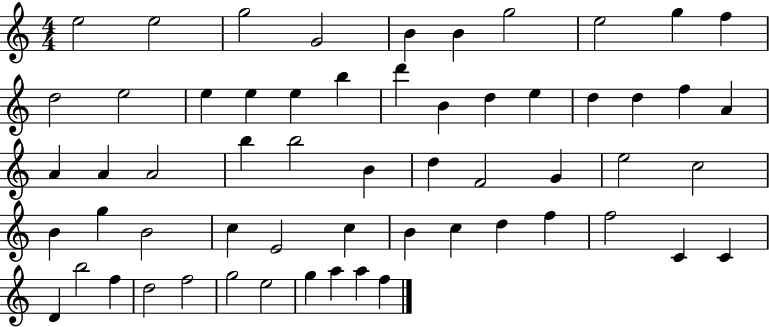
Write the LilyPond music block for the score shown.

{
  \clef treble
  \numericTimeSignature
  \time 4/4
  \key c \major
  e''2 e''2 | g''2 g'2 | b'4 b'4 g''2 | e''2 g''4 f''4 | \break d''2 e''2 | e''4 e''4 e''4 b''4 | d'''4 b'4 d''4 e''4 | d''4 d''4 f''4 a'4 | \break a'4 a'4 a'2 | b''4 b''2 b'4 | d''4 f'2 g'4 | e''2 c''2 | \break b'4 g''4 b'2 | c''4 e'2 c''4 | b'4 c''4 d''4 f''4 | f''2 c'4 c'4 | \break d'4 b''2 f''4 | d''2 f''2 | g''2 e''2 | g''4 a''4 a''4 f''4 | \break \bar "|."
}